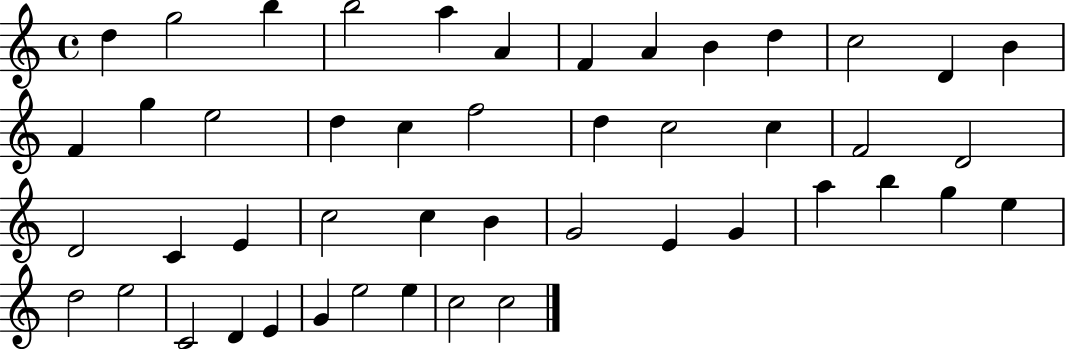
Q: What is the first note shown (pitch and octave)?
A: D5